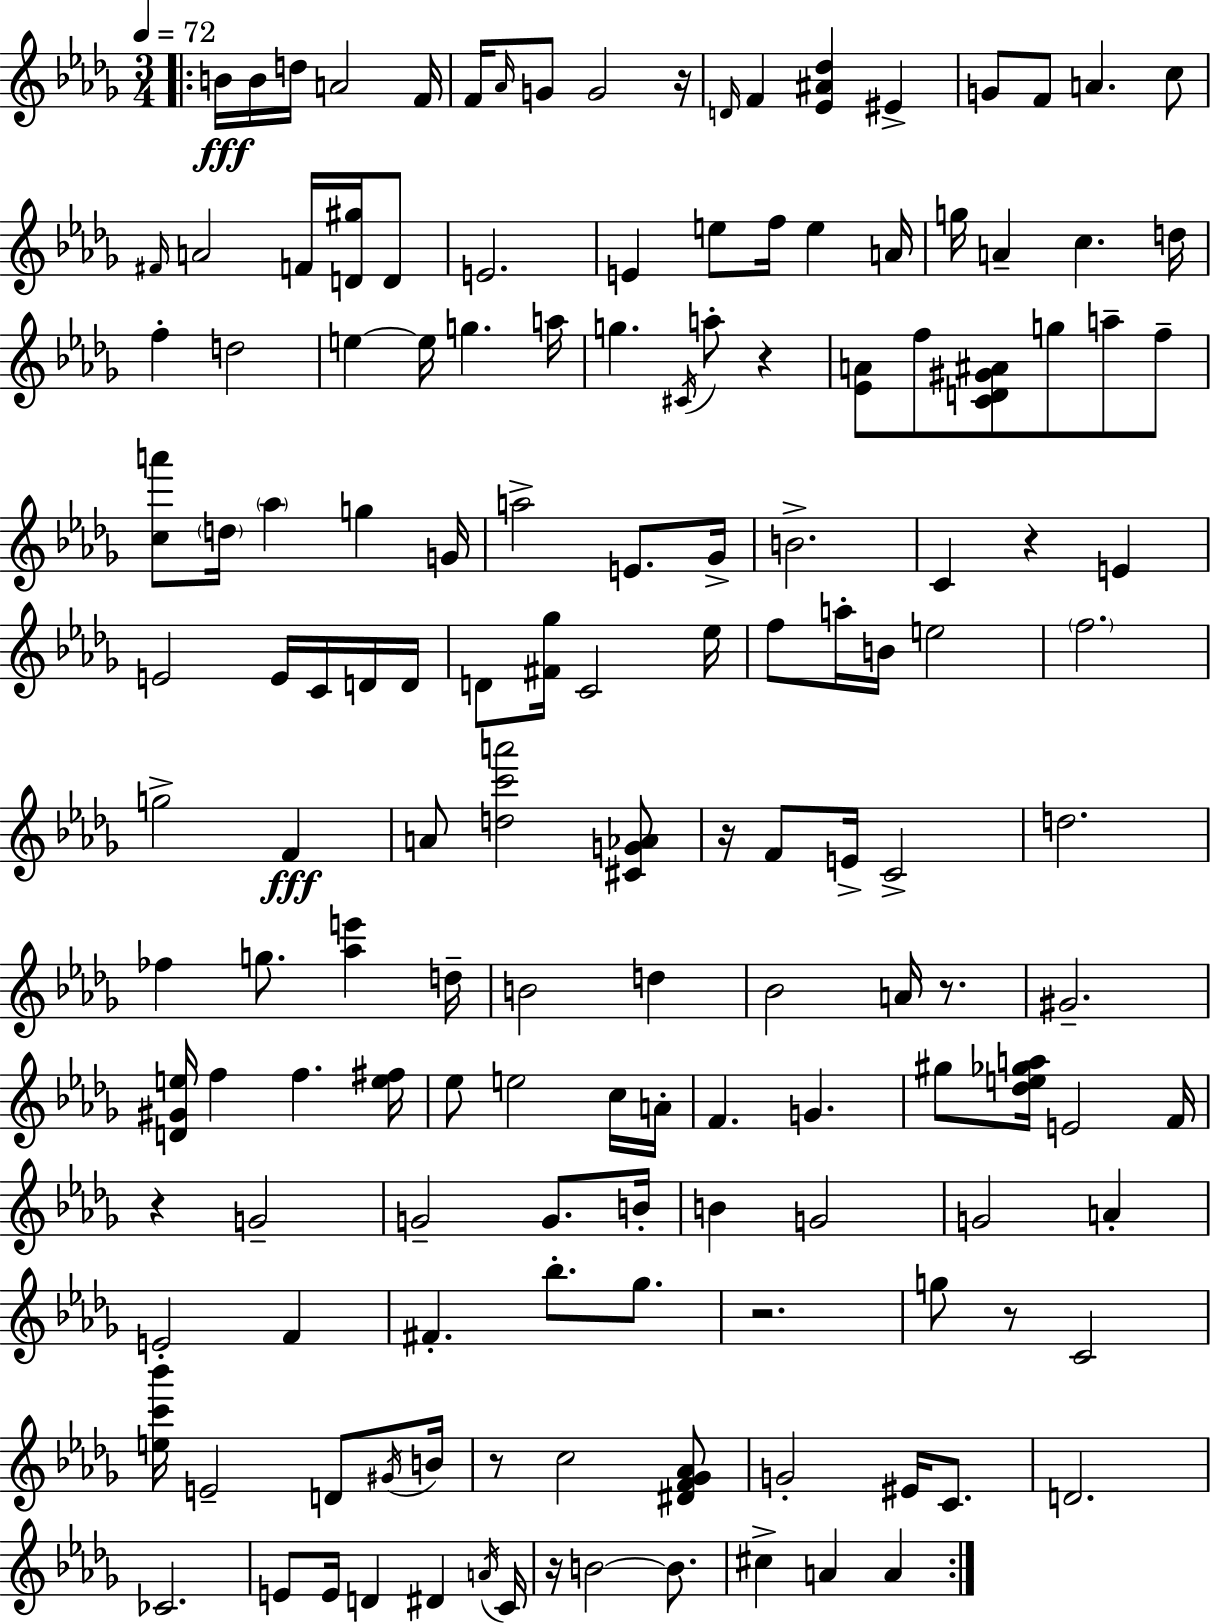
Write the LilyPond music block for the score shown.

{
  \clef treble
  \numericTimeSignature
  \time 3/4
  \key bes \minor
  \tempo 4 = 72
  \repeat volta 2 { \bar ".|:" b'16\fff b'16 d''16 a'2 f'16 | f'16 \grace { aes'16 } g'8 g'2 r16 | \grace { d'16 } f'4 <ees' ais' des''>4 eis'4-> | g'8 f'8 a'4. c''8 | \break \grace { fis'16 } a'2 f'16 <d' gis''>16 d'8 | e'2. | e'4 e''8 f''16 e''4 a'16 | g''16 a'4-- c''4. d''16 | \break f''4-. d''2 | e''4~ e''16 g''4. a''16 | g''4. \acciaccatura { cis'16 } a''8-. r4 | <ees' a'>8 f''8 <c' d' gis' ais'>8 g''8 a''8-- f''8-- | \break <c'' a'''>8 \parenthesize d''16 \parenthesize aes''4 g''4 g'16 | a''2-> e'8. ges'16-> | b'2.-> | c'4 r4 e'4 | \break e'2 e'16 c'16 d'16 d'16 | d'8 <fis' ges''>16 c'2 ees''16 | f''8 a''16-. b'16 e''2 | \parenthesize f''2. | \break g''2-> f'4\fff | a'8 <d'' c''' a'''>2 <cis' g' aes'>8 | r16 f'8 e'16-> c'2-> | d''2. | \break fes''4 g''8. <aes'' e'''>4 d''16-- | b'2 d''4 | bes'2 a'16 r8. | gis'2.-- | \break <d' gis' e''>16 f''4 f''4. <e'' fis''>16 | ees''8 e''2 c''16 a'16-. | f'4. g'4. | gis''8 <des'' e'' ges'' a''>16 e'2 f'16 | \break r4 g'2-- | g'2-- g'8. b'16-. | b'4 g'2 | g'2 a'4-. | \break e'2-. f'4 | fis'4.-. bes''8.-. ges''8. | r2. | g''8 r8 c'2 | \break <e'' c''' bes'''>16 e'2-- d'8 \acciaccatura { gis'16 } b'16 | r8 c''2 <dis' f' ges' aes'>8 | g'2-. eis'16 c'8. | d'2. | \break ces'2. | e'8 e'16 d'4 dis'4 \acciaccatura { a'16 } c'16 | r16 b'2~ b'8. | cis''4-> a'4 a'4 | \break }
}